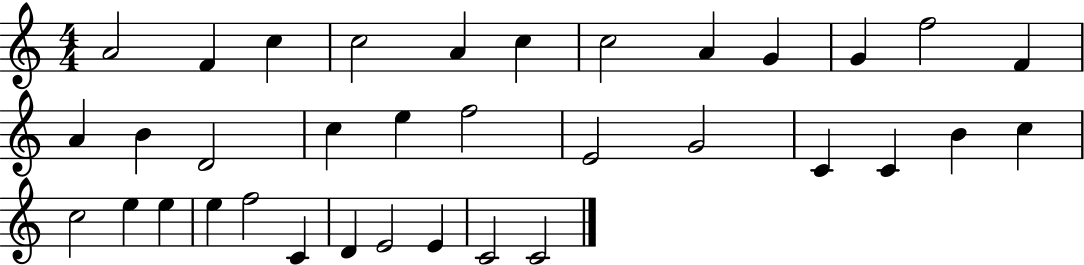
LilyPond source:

{
  \clef treble
  \numericTimeSignature
  \time 4/4
  \key c \major
  a'2 f'4 c''4 | c''2 a'4 c''4 | c''2 a'4 g'4 | g'4 f''2 f'4 | \break a'4 b'4 d'2 | c''4 e''4 f''2 | e'2 g'2 | c'4 c'4 b'4 c''4 | \break c''2 e''4 e''4 | e''4 f''2 c'4 | d'4 e'2 e'4 | c'2 c'2 | \break \bar "|."
}